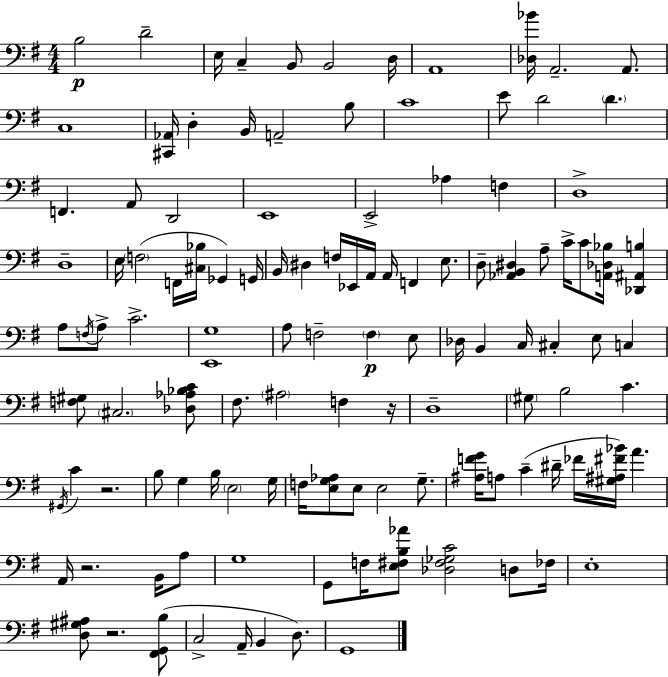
{
  \clef bass
  \numericTimeSignature
  \time 4/4
  \key e \minor
  b2\p d'2-- | e16 c4-- b,8 b,2 d16 | a,1 | <des bes'>16 a,2.-- a,8. | \break c1 | <cis, aes,>16 d4-. b,16 a,2-- b8 | c'1 | e'8 d'2 \parenthesize d'4. | \break f,4. a,8 d,2 | e,1 | e,2-> aes4 f4 | d1-> | \break d1-- | e16 \parenthesize f2( f,16 <cis bes>16 ges,4) g,16 | b,16 dis4 f16 ees,16 a,16 a,16 f,4 e8. | d8-- <aes, b, dis>4 a8-- c'16-> c'8 <a, des bes>16 <des, ais, b>4 | \break a8 \acciaccatura { f16 } a8-> c'2.-> | <e, g>1 | a8 f2-- \parenthesize f4\p e8 | des16 b,4 c16 cis4-. e8 c4 | \break <f gis>8 \parenthesize cis2. <des aes bes c'>8 | fis8. \parenthesize ais2 f4 r16 | d1-- | \parenthesize gis8 b2 c'4. | \break \acciaccatura { gis,16 } c'4 r2. | b8 g4 b16 \parenthesize e2 g16 | f16 <e g aes>8 e8 e2 g8.-- | <ais f' g'>16 a8 c'4--( dis'16-- fes'16 <gis ais fis' bes'>16) a'4. | \break a,16 r2. b,16 a8 | g1 | g,8 f16 <e fis b aes'>8 <des fis ges c'>2 d8 fes16 | e1-. | \break <d gis ais>8 r2. <fis, g, b>8( | c2-> a,16-- b,4 d8.) | g,1 | \bar "|."
}